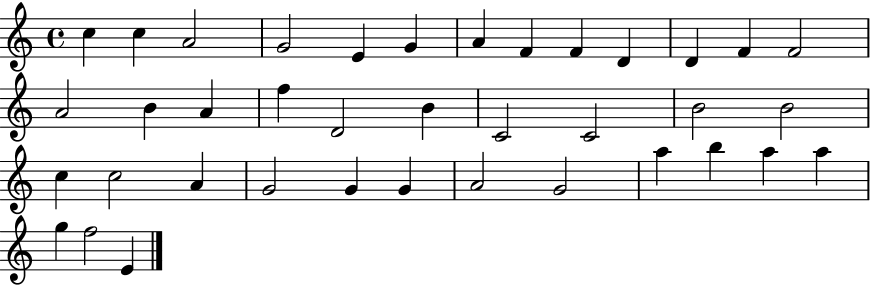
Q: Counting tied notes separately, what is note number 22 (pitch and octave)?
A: B4